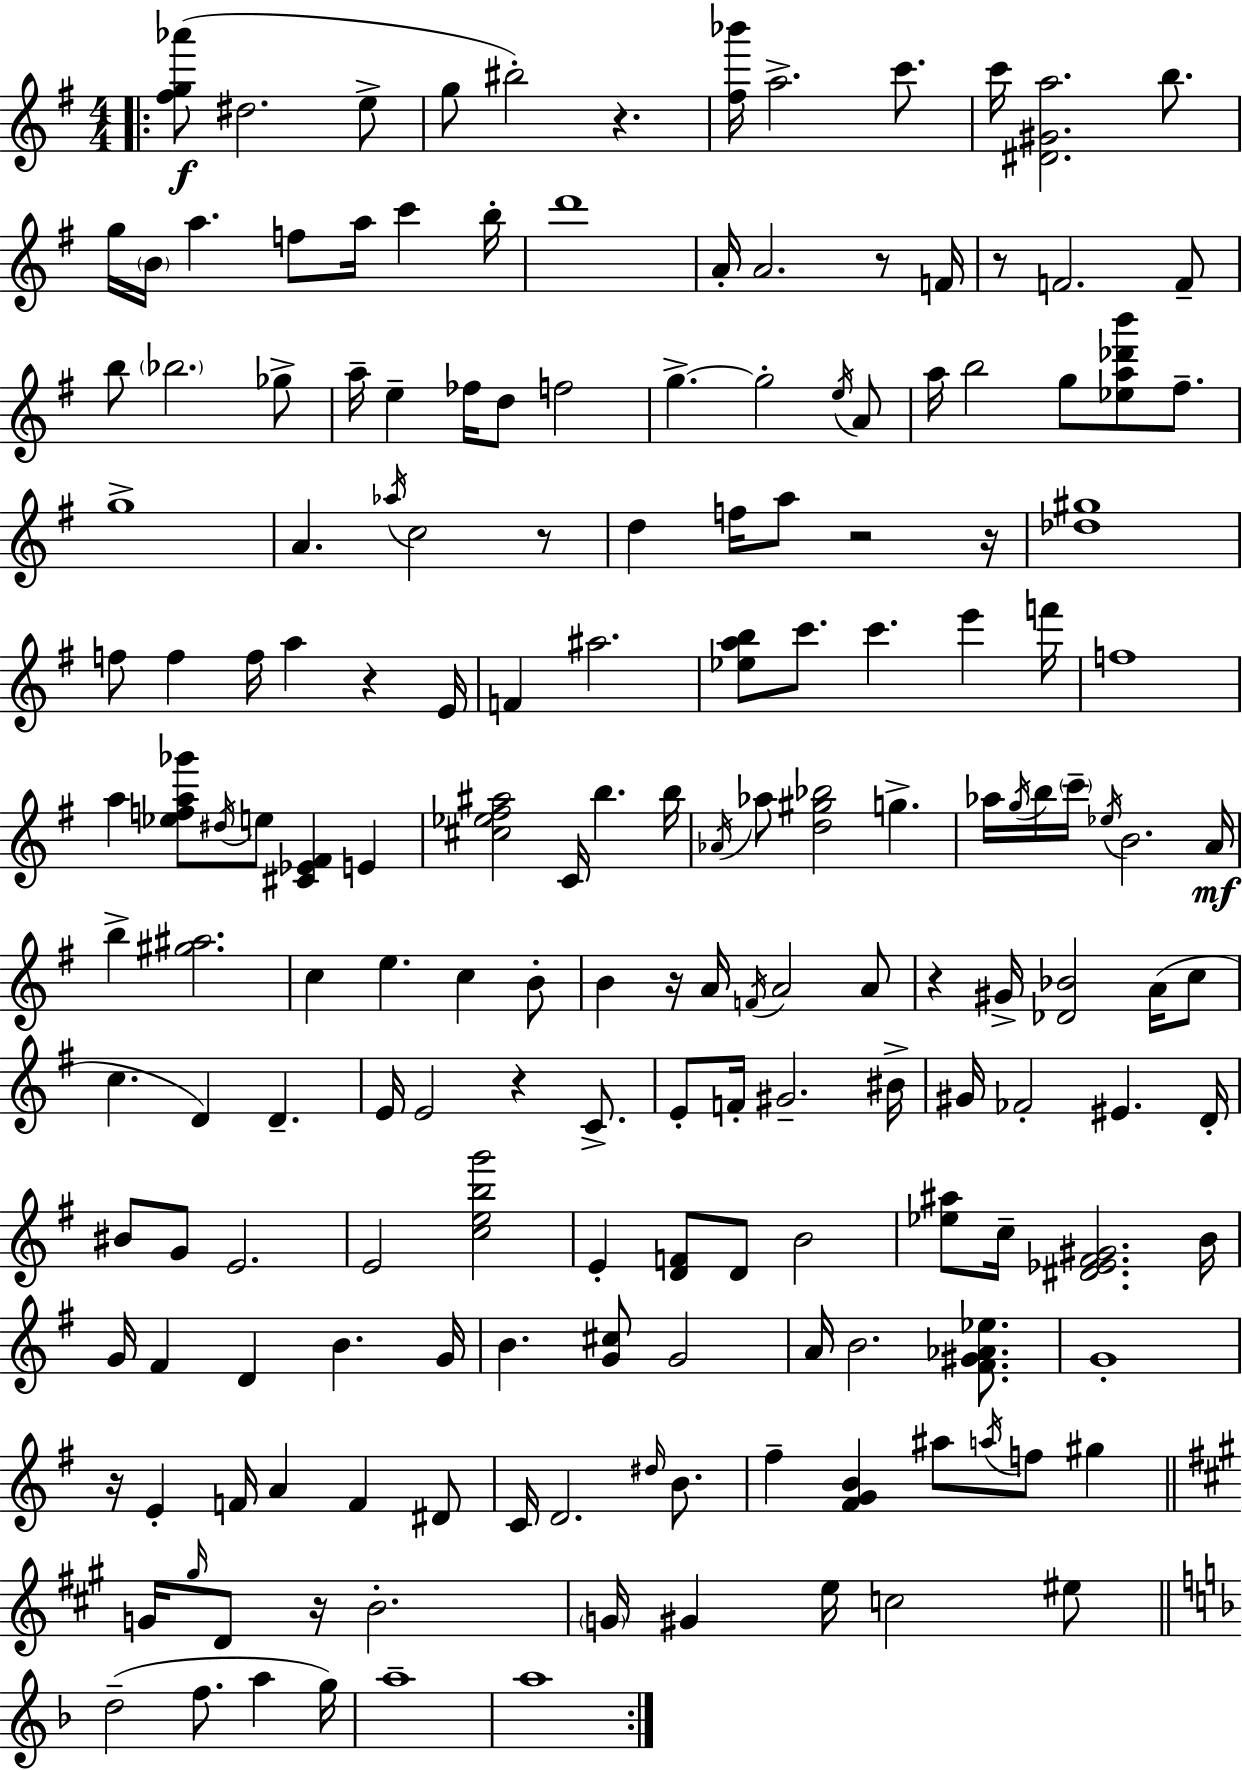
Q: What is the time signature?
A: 4/4